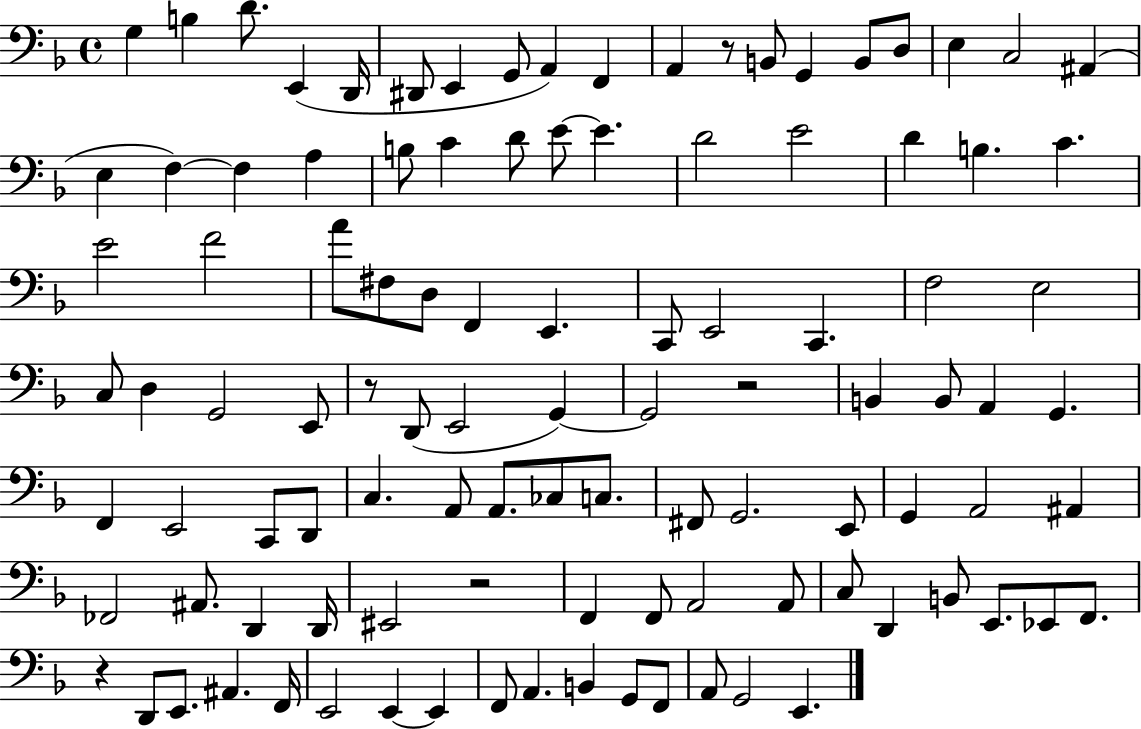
{
  \clef bass
  \time 4/4
  \defaultTimeSignature
  \key f \major
  g4 b4 d'8. e,4( d,16 | dis,8 e,4 g,8 a,4) f,4 | a,4 r8 b,8 g,4 b,8 d8 | e4 c2 ais,4( | \break e4 f4~) f4 a4 | b8 c'4 d'8 e'8~ e'4. | d'2 e'2 | d'4 b4. c'4. | \break e'2 f'2 | a'8 fis8 d8 f,4 e,4. | c,8 e,2 c,4. | f2 e2 | \break c8 d4 g,2 e,8 | r8 d,8( e,2 g,4~) | g,2 r2 | b,4 b,8 a,4 g,4. | \break f,4 e,2 c,8 d,8 | c4. a,8 a,8. ces8 c8. | fis,8 g,2. e,8 | g,4 a,2 ais,4 | \break fes,2 ais,8. d,4 d,16 | eis,2 r2 | f,4 f,8 a,2 a,8 | c8 d,4 b,8 e,8. ees,8 f,8. | \break r4 d,8 e,8. ais,4. f,16 | e,2 e,4~ e,4 | f,8 a,4. b,4 g,8 f,8 | a,8 g,2 e,4. | \break \bar "|."
}